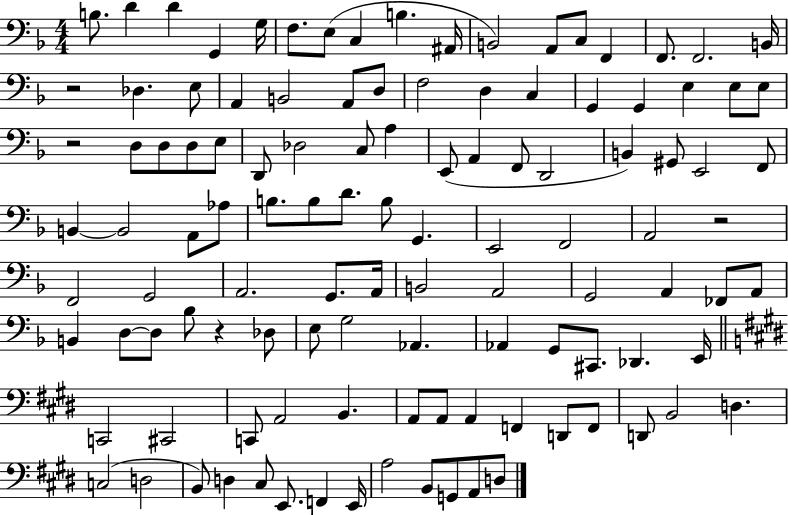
B3/e. D4/q D4/q G2/q G3/s F3/e. E3/e C3/q B3/q. A#2/s B2/h A2/e C3/e F2/q F2/e. F2/h. B2/s R/h Db3/q. E3/e A2/q B2/h A2/e D3/e F3/h D3/q C3/q G2/q G2/q E3/q E3/e E3/e R/h D3/e D3/e D3/e E3/e D2/e Db3/h C3/e A3/q E2/e A2/q F2/e D2/h B2/q G#2/e E2/h F2/e B2/q B2/h A2/e Ab3/e B3/e. B3/e D4/e. B3/e G2/q. E2/h F2/h A2/h R/h F2/h G2/h A2/h. G2/e. A2/s B2/h A2/h G2/h A2/q Fb2/e A2/e B2/q D3/e D3/e Bb3/e R/q Db3/e E3/e G3/h Ab2/q. Ab2/q G2/e C#2/e. Db2/q. E2/s C2/h C#2/h C2/e A2/h B2/q. A2/e A2/e A2/q F2/q D2/e F2/e D2/e B2/h D3/q. C3/h D3/h B2/e D3/q C#3/e E2/e. F2/q E2/s A3/h B2/e G2/e A2/e D3/e